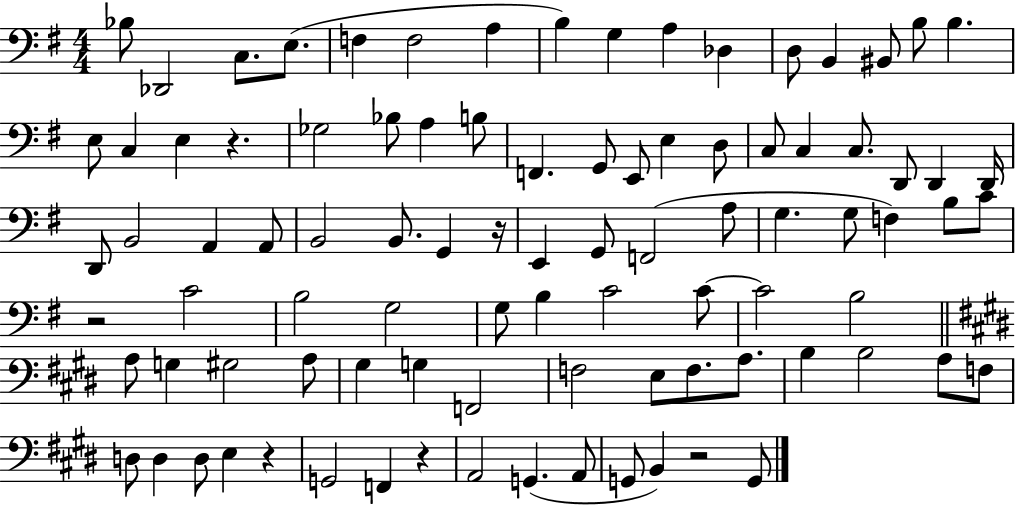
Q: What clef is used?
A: bass